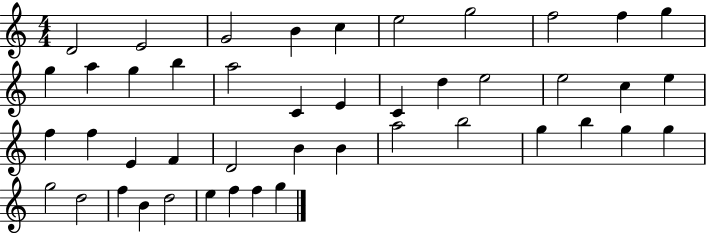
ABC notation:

X:1
T:
M:4/4
L:1/8
K:C
D4 E4 | G4 B2 c2 | e4 g4 | f4 f2 g2 |
g2 a2 g2 b2 | a4 C2 E2 | C2 d2 e4 | e4 c2 e2 |
f2 f2 E2 F2 | D4 B2 B2 | a4 b4 | g2 b2 g2 g2 |
g4 d4 | f2 B2 d4 | e2 f2 f2 g2 |]